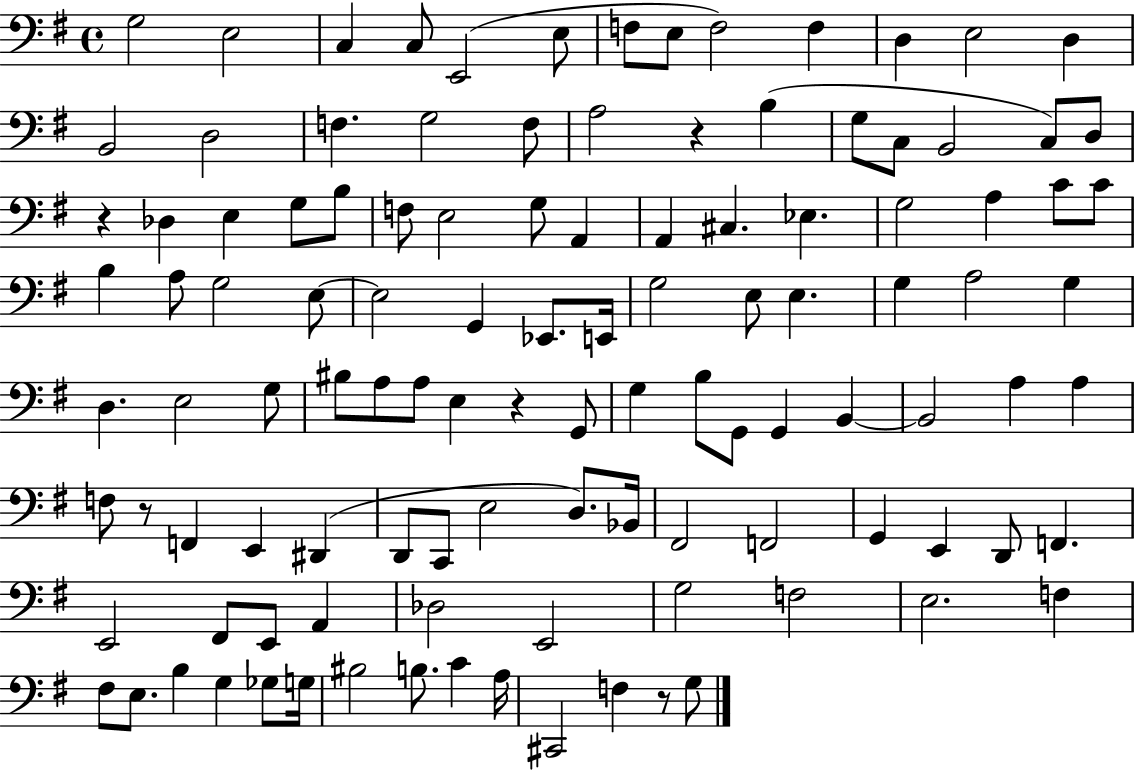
{
  \clef bass
  \time 4/4
  \defaultTimeSignature
  \key g \major
  g2 e2 | c4 c8 e,2( e8 | f8 e8 f2) f4 | d4 e2 d4 | \break b,2 d2 | f4. g2 f8 | a2 r4 b4( | g8 c8 b,2 c8) d8 | \break r4 des4 e4 g8 b8 | f8 e2 g8 a,4 | a,4 cis4. ees4. | g2 a4 c'8 c'8 | \break b4 a8 g2 e8~ | e2 g,4 ees,8. e,16 | g2 e8 e4. | g4 a2 g4 | \break d4. e2 g8 | bis8 a8 a8 e4 r4 g,8 | g4 b8 g,8 g,4 b,4~ | b,2 a4 a4 | \break f8 r8 f,4 e,4 dis,4( | d,8 c,8 e2 d8.) bes,16 | fis,2 f,2 | g,4 e,4 d,8 f,4. | \break e,2 fis,8 e,8 a,4 | des2 e,2 | g2 f2 | e2. f4 | \break fis8 e8. b4 g4 ges8 g16 | bis2 b8. c'4 a16 | cis,2 f4 r8 g8 | \bar "|."
}